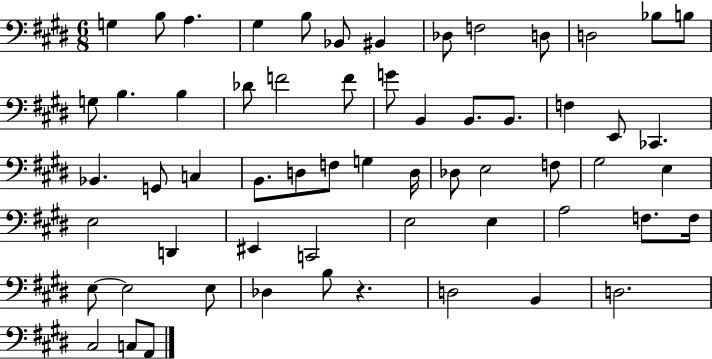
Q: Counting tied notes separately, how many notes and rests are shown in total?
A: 60